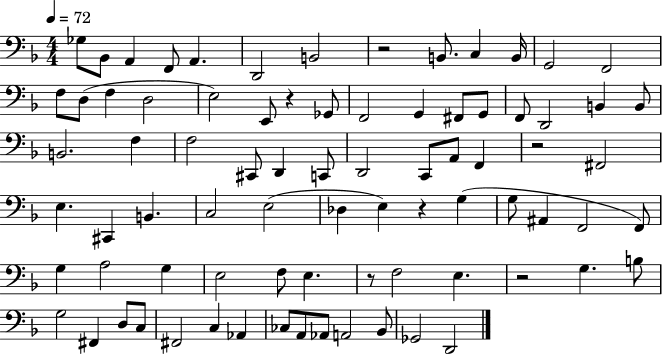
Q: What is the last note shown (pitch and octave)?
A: D2